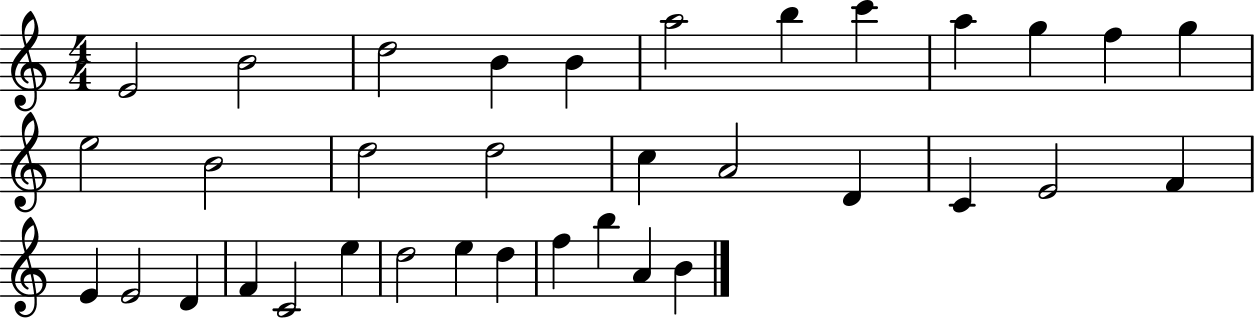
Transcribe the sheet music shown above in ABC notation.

X:1
T:
M:4/4
L:1/8
K:C
E4 B4 | d4 B2 B2 | a4 b2 c'2 | a2 g2 f2 g2 |
e4 B4 | d4 d4 | c2 A4 D2 | C2 E4 F2 |
E2 E4 D2 | F2 C4 e2 | d4 e2 d2 | f2 b2 A2 B2 |]